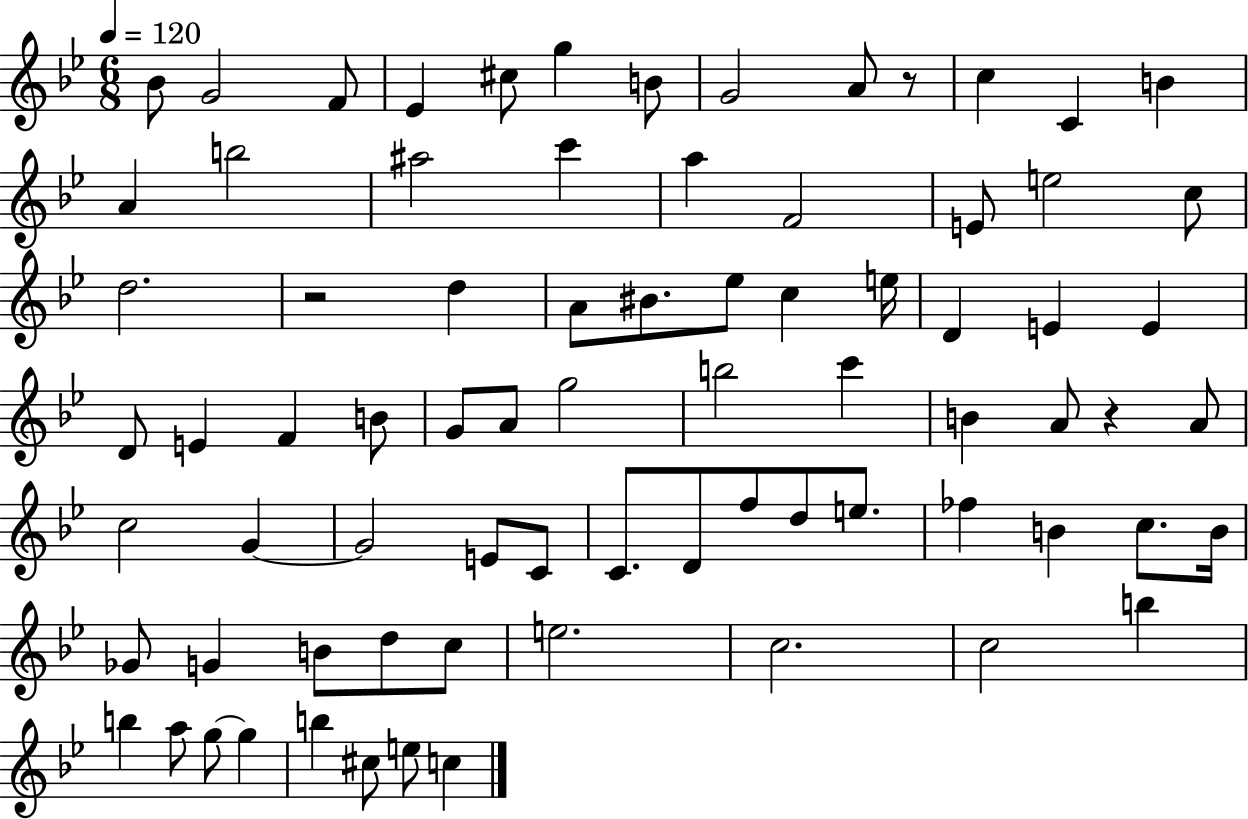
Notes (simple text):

Bb4/e G4/h F4/e Eb4/q C#5/e G5/q B4/e G4/h A4/e R/e C5/q C4/q B4/q A4/q B5/h A#5/h C6/q A5/q F4/h E4/e E5/h C5/e D5/h. R/h D5/q A4/e B#4/e. Eb5/e C5/q E5/s D4/q E4/q E4/q D4/e E4/q F4/q B4/e G4/e A4/e G5/h B5/h C6/q B4/q A4/e R/q A4/e C5/h G4/q G4/h E4/e C4/e C4/e. D4/e F5/e D5/e E5/e. Fb5/q B4/q C5/e. B4/s Gb4/e G4/q B4/e D5/e C5/e E5/h. C5/h. C5/h B5/q B5/q A5/e G5/e G5/q B5/q C#5/e E5/e C5/q